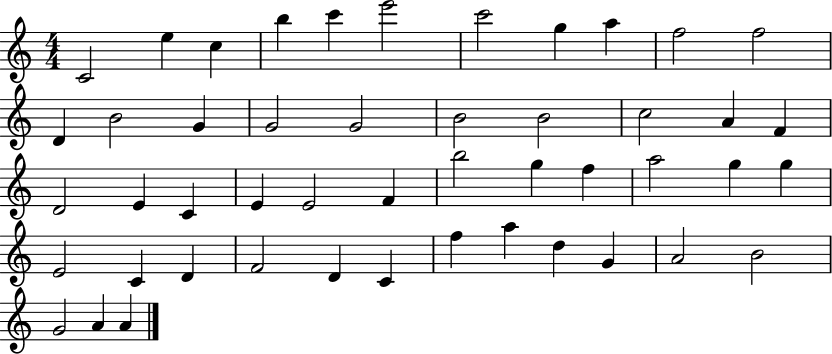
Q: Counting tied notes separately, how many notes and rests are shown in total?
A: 48